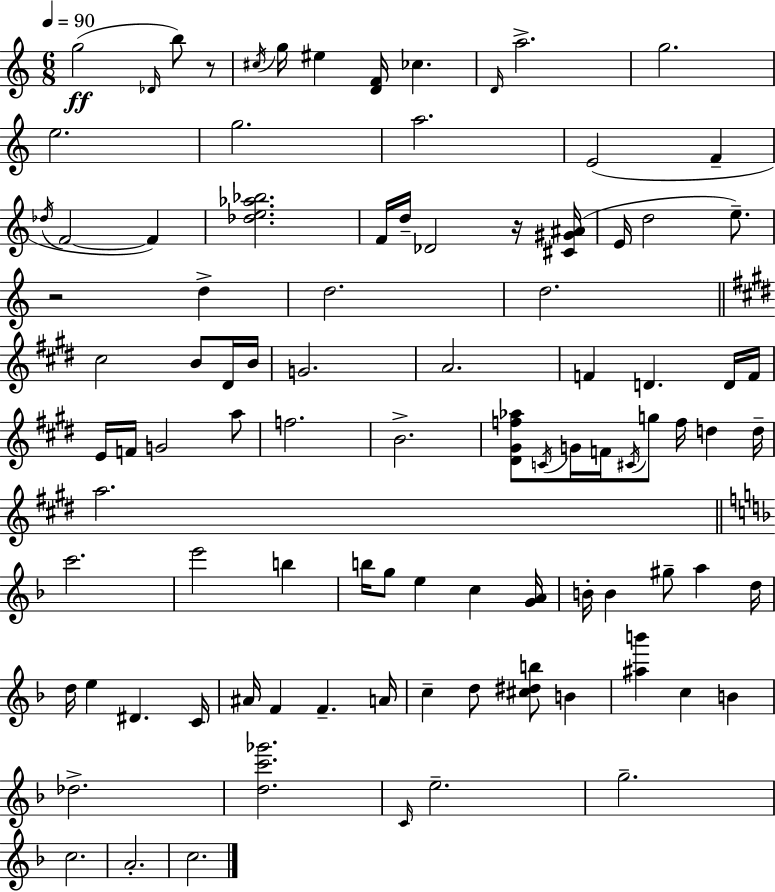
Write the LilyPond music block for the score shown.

{
  \clef treble
  \numericTimeSignature
  \time 6/8
  \key c \major
  \tempo 4 = 90
  g''2(\ff \grace { des'16 } b''8) r8 | \acciaccatura { cis''16 } g''16 eis''4 <d' f'>16 ces''4. | \grace { d'16 } a''2.-> | g''2. | \break e''2. | g''2. | a''2. | e'2( f'4-- | \break \acciaccatura { des''16 } f'2~ f'4) | <des'' e'' aes'' bes''>2. | f'16 d''16-- des'2 r16 <cis' gis' ais'>16( | e'16 d''2 e''8.--) | \break r2 d''4-> | d''2. | d''2. | \bar "||" \break \key e \major cis''2 b'8 dis'16 b'16 | g'2. | a'2. | f'4 d'4. d'16 f'16 | \break e'16 f'16 g'2 a''8 | f''2. | b'2.-> | <dis' gis' f'' aes''>8 \acciaccatura { c'16 } g'16 f'16 \acciaccatura { cis'16 } g''8 f''16 d''4 d''16-- | \break a''2. | \bar "||" \break \key f \major c'''2. | e'''2 b''4 | b''16 g''8 e''4 c''4 <g' a'>16 | b'16-. b'4 gis''8-- a''4 d''16 | \break d''16 e''4 dis'4. c'16 | ais'16 f'4 f'4.-- a'16 | c''4-- d''8 <cis'' dis'' b''>8 b'4 | <ais'' b'''>4 c''4 b'4 | \break des''2.-> | <d'' c''' ges'''>2. | \grace { c'16 } e''2.-- | g''2.-- | \break c''2. | a'2.-. | c''2. | \bar "|."
}